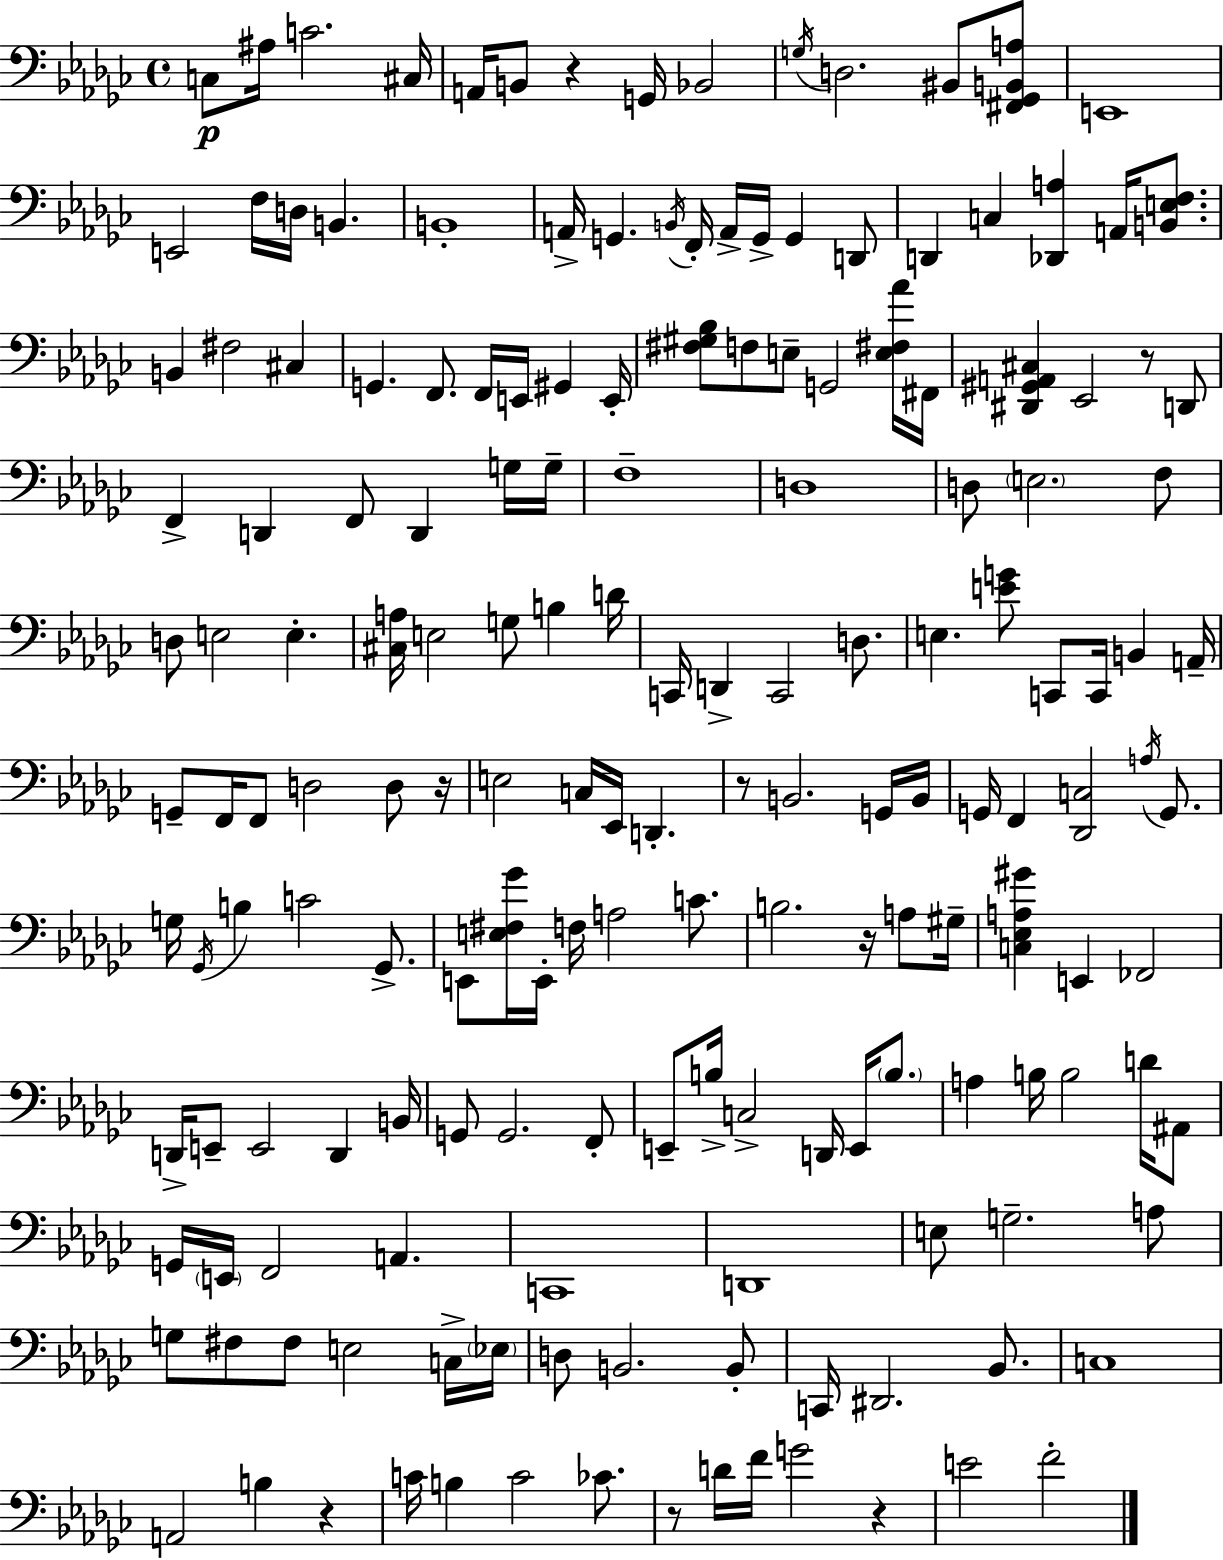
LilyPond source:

{
  \clef bass
  \time 4/4
  \defaultTimeSignature
  \key ees \minor
  c8\p ais16 c'2. cis16 | a,16 b,8 r4 g,16 bes,2 | \acciaccatura { g16 } d2. bis,8 <fis, ges, b, a>8 | e,1 | \break e,2 f16 d16 b,4. | b,1-. | a,16-> g,4. \acciaccatura { b,16 } f,16-. a,16-> g,16-> g,4 d,8 | d,4 c4 <des, a>4 a,16 <b, e f>8. | \break b,4 fis2 cis4 | g,4. f,8. f,16 e,16 gis,4 e,16-. | <fis gis bes>8 f8 e8-- g,2 <e fis aes'>16 fis,16 | <dis, gis, a, cis>4 ees,2 r8 d,8 | \break f,4-> d,4 f,8 d,4 g16 g16-- | f1-- | d1 | d8 \parenthesize e2. f8 | \break d8 e2 e4.-. | <cis a>16 e2 g8 b4 d'16 | c,16 d,4-> c,2 d8. | e4. <e' g'>8 c,8 c,16 b,4 a,16-- | \break g,8-- f,16 f,8 d2 d8 r16 | e2 c16 ees,16 d,4.-. | r8 b,2. g,16 b,16 | g,16 f,4 <des, c>2 \acciaccatura { a16 } g,8. | \break g16 \acciaccatura { ges,16 } b4 c'2 ges,8.-> | e,8 <e fis ges'>16 e,16-. f16 a2 c'8. | b2. r16 a8 gis16-- | <c ees a gis'>4 e,4 fes,2 | \break d,16-> e,8-- e,2 d,4 b,16 | g,8 g,2. f,8-. | e,8-- b16-> c2-> d,16 e,16 \parenthesize b8. | a4 b16 b2 d'16 ais,8 | \break g,16 \parenthesize e,16 f,2 a,4. | c,1 | d,1 | e8 g2.-- a8 | \break g8 fis8 fis8 e2 c16-> \parenthesize ees16 | d8 b,2. b,8-. | c,16 dis,2. bes,8. | c1 | \break a,2 b4 r4 | c'16 b4 c'2 ces'8. | r8 d'16 f'16 g'2 r4 | e'2 f'2-. | \break \bar "|."
}